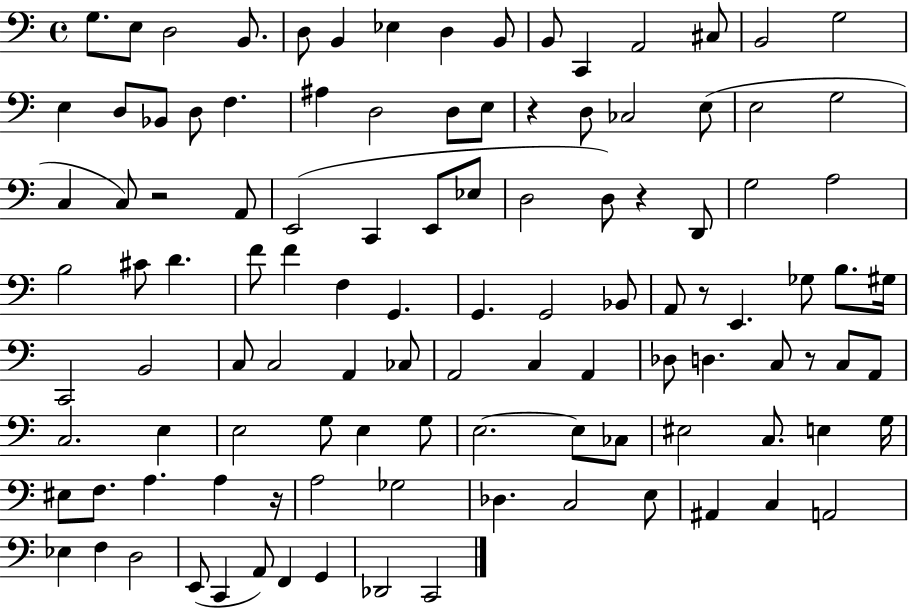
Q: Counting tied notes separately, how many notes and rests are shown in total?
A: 111